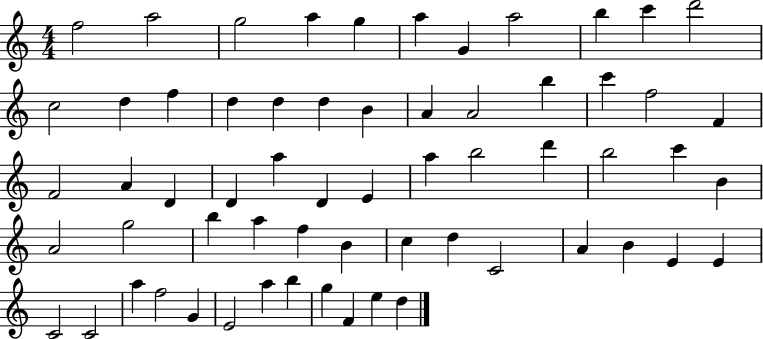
X:1
T:
M:4/4
L:1/8
K:C
f4 a4 | g4 a2 g2 | a2 G2 a4 | b2 c'2 d'4 |
c4 d2 f2 | d2 d2 d2 B2 | A2 A4 b2 | c'2 f4 F2 |
F4 A2 D2 | D2 a2 D2 E2 | a2 b4 d'2 | b4 c'2 B2 |
A4 g4 | b2 a2 f2 B2 | c2 d2 C4 | A2 B2 E2 E2 |
C4 C4 | a2 f4 G2 | E4 a2 b2 | g2 F2 e2 d2 |]